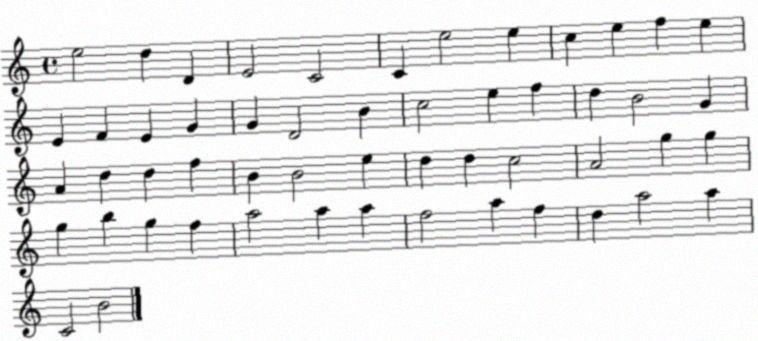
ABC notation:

X:1
T:
M:C
L:1/8
K:C
e4 d2 D2 | E4 C4 | C2 e4 e2 | c2 e2 f2 e2 |
E2 F2 E2 G2 | G2 D4 B2 | c4 e2 f2 | d2 B4 G2 |
A2 d2 d2 f2 | B2 B4 e2 | d2 d2 c4 | A4 g2 g2 |
g2 b2 g2 f2 | a4 a2 a2 | f4 a2 f2 | d2 a4 a2 |
C4 B4 |]